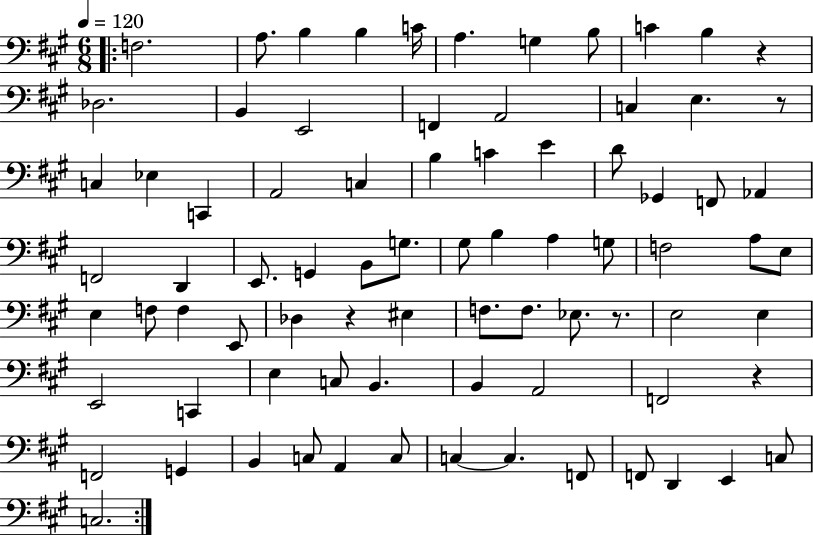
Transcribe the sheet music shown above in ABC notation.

X:1
T:
M:6/8
L:1/8
Q:1/4=120
K:A clef=bass
|: =F,6 | A,3/2 B,2 B,2 =C/2 | A,3 =G,2 B, | =C2 B,2 z2 |
_D,6 | B,,2 E,,4 | =F,,2 A,,4 | =C,2 E,3 z |
=C,2 _E,2 =C,,2 | A,,4 =C,2 | B,2 =C2 E2 | D _G,,2 =F,, _A,,2 |
=F,,4 D,,2 | E,,3/2 =G,,2 B,, =G,3/2 | G, B,2 A,2 =G, | =F,4 A, E, |
E,2 =F, =F,2 E,, | _D,2 z2 ^E,2 | =F,3/2 =F,3/2 _E,3/2 z3/2 | E,4 E,2 |
E,,4 =C,,2 | E,2 =C, B,,3 | B,,2 A,,4 | =F,,4 z2 |
=F,,4 =G,,2 | B,,2 =C, A,,2 =C, | =C,2- =C,3 =F,, | =F,, D,,2 E,,2 =C, |
=C,6 :|